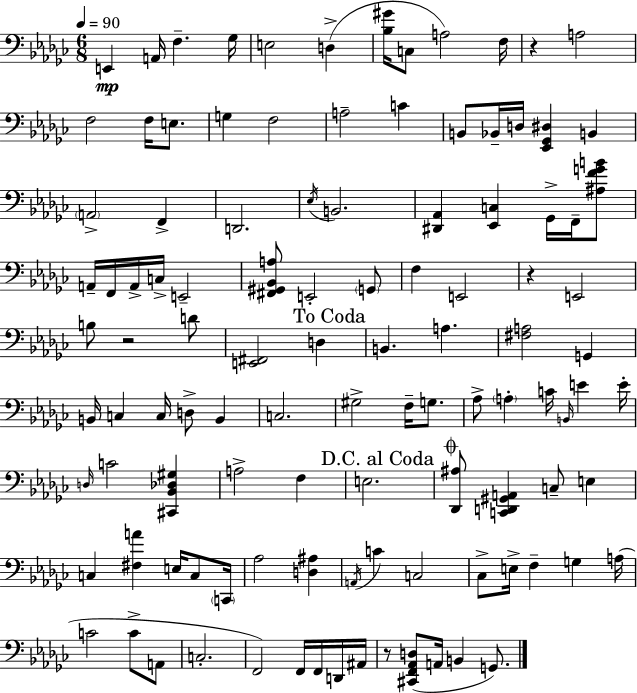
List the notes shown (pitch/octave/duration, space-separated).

E2/q A2/s F3/q. Gb3/s E3/h D3/q [Bb3,G#4]/s C3/e A3/h F3/s R/q A3/h F3/h F3/s E3/e. G3/q F3/h A3/h C4/q B2/e Bb2/s D3/s [Eb2,Gb2,D#3]/q B2/q A2/h F2/q D2/h. {Eb3/s} B2/h. [D#2,Ab2]/q [Eb2,C3]/q Gb2/s F2/s [A#3,F4,G4,B4]/e A2/s F2/s A2/s C3/s E2/h [F#2,G#2,Bb2,A3]/e E2/h G2/e F3/q E2/h R/q E2/h B3/e R/h D4/e [E2,F#2]/h D3/q B2/q. A3/q. [F#3,A3]/h G2/q B2/s C3/q C3/s D3/e B2/q C3/h. G#3/h F3/s G3/e. Ab3/e A3/q C4/s {B2/s} E4/q E4/s {D3/s} C4/h [C#2,Bb2,Db3,G#3]/q A3/h F3/q E3/h. [Db2,A#3]/e [C2,D2,G#2,A2]/q C3/e E3/q C3/q [F#3,A4]/q E3/s C3/e C2/s Ab3/h [D3,A#3]/q {A2/s} C4/q C3/h Cb3/e E3/s F3/q G3/q A3/s C4/h C4/e A2/e C3/h. F2/h F2/s F2/s D2/s A#2/s R/e [C#2,F2,Ab2,D3]/e A2/s B2/q G2/e.